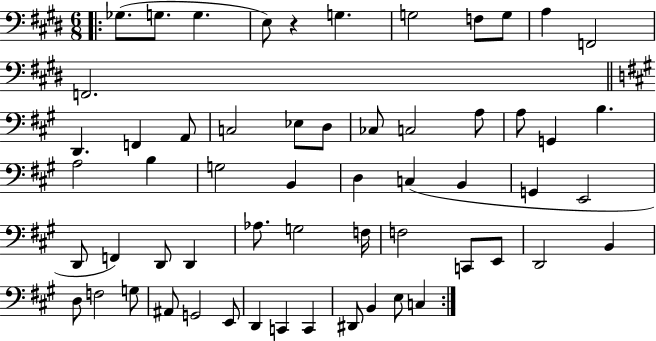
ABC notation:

X:1
T:
M:6/8
L:1/8
K:E clef=bass
|: (_G,3/2 =G,3/2 =G,3 | E,) z2 =G,3 | =G,4 =F, =G, | A,2 =F,,4 |
=F,,6 ||
K:A clef=bass
D,,3 =F,,2 A,, | =C,4 _E, D, | _C, =C,4 A, | A, =G,,2 B,3 |
A,4 B,2 | =G,4 B,,2 | D,2 (=C,2 B,,2 | =G,,2 E,,4 |
D,, =F,,2) D,, D,,2 | _A,3/2 =G,4 =F,/2 | =F,4 =C,, E,, | D,,4 B,,2 |
D, =F,4 =G, | ^A,, =G,,4 E,, | D,,2 =C,,2 =C,,2 | ^D,, B,,2 E, =C,2 :|